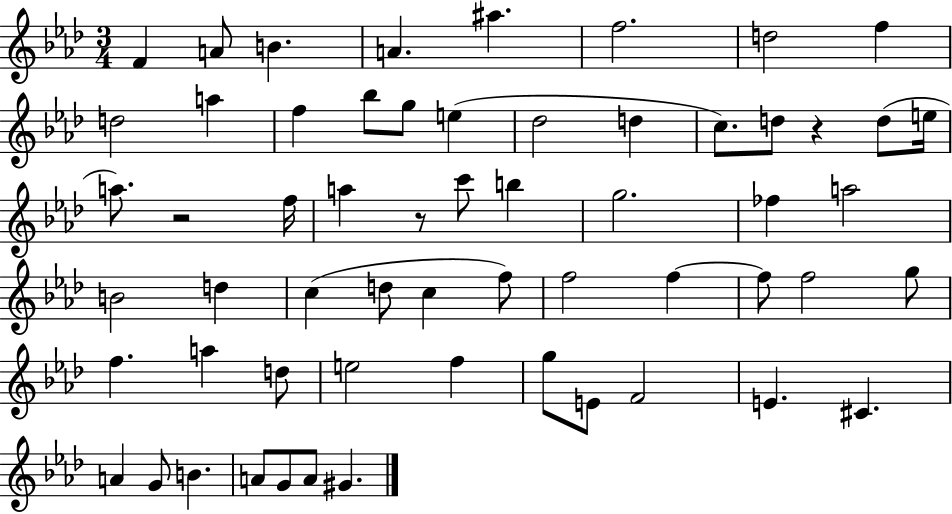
{
  \clef treble
  \numericTimeSignature
  \time 3/4
  \key aes \major
  f'4 a'8 b'4. | a'4. ais''4. | f''2. | d''2 f''4 | \break d''2 a''4 | f''4 bes''8 g''8 e''4( | des''2 d''4 | c''8.) d''8 r4 d''8( e''16 | \break a''8.) r2 f''16 | a''4 r8 c'''8 b''4 | g''2. | fes''4 a''2 | \break b'2 d''4 | c''4( d''8 c''4 f''8) | f''2 f''4~ | f''8 f''2 g''8 | \break f''4. a''4 d''8 | e''2 f''4 | g''8 e'8 f'2 | e'4. cis'4. | \break a'4 g'8 b'4. | a'8 g'8 a'8 gis'4. | \bar "|."
}